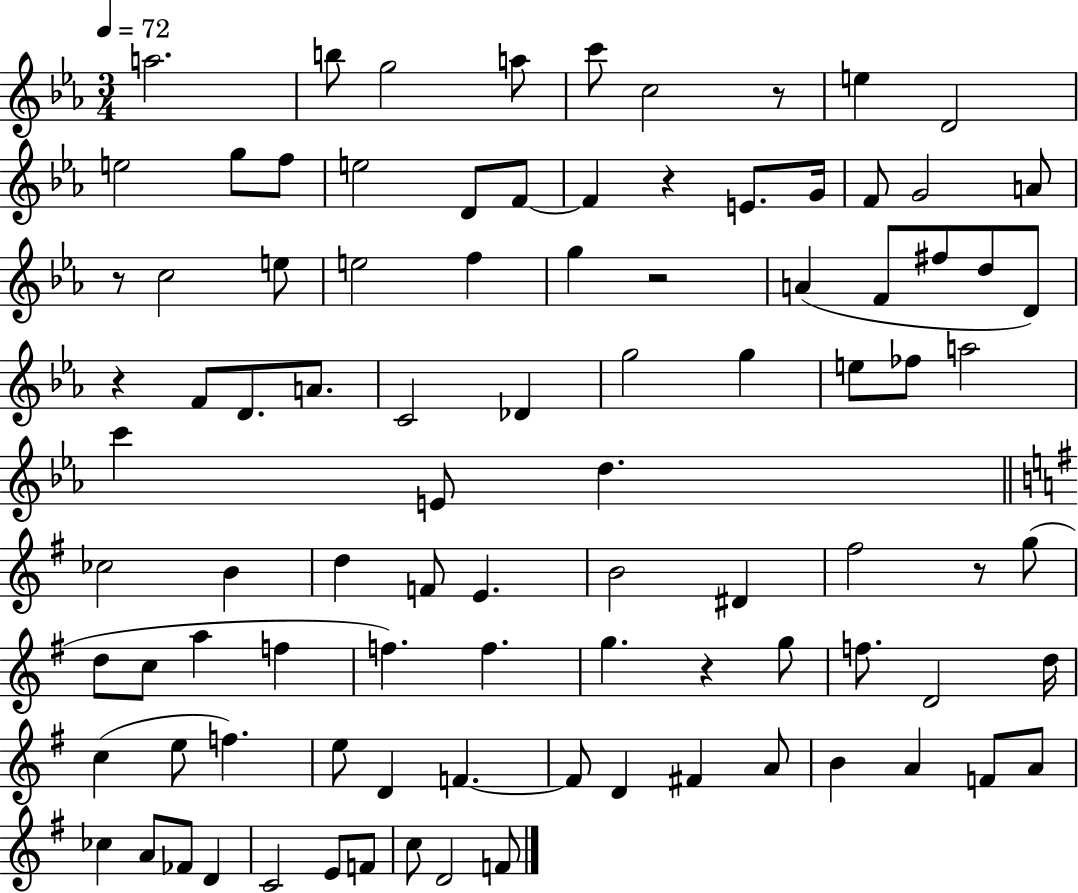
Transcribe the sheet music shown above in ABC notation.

X:1
T:
M:3/4
L:1/8
Q:1/4=72
K:Eb
=a6 | =b g4 =a | c' c4 z | =e2 D4 |
=e4 g f | =e4 D F- | F2 z2 =E3/2 G/2 | F G4 =A |
z c4 =e | =e4 f2 | g2 z4 | (=A2 F ^f d D) |
z2 F D3/2 =A3/2 | C4 _D2 | g4 g2 | =e _f =a4 |
c'2 =E d3 ||
K:G
_c4 B2 | d2 =F E3 | B4 ^D2 | f4 z (g |
d c a2 =f2 | =f3) =f3 | g3 z2 g | =f3/2 D4 d/2 |
(c2 e =f3) | e D2 =F3- | =F D2 ^F2 A | B2 A2 =F A |
_c2 A _F D2 | C4 E =F | c D4 =F |]